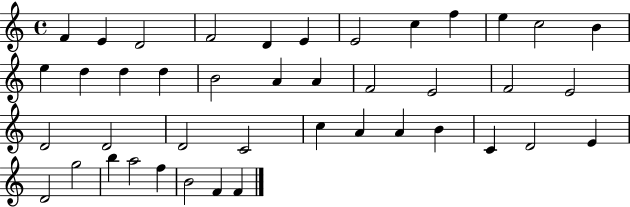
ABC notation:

X:1
T:
M:C
L:1/8
K:C
F2 E2 D4 | F4 D2 E2 | E4 c2 f2 | e2 c4 B2 |
e2 d2 d2 d2 | B4 A2 A2 | F4 E4 | F4 E4 |
D4 D4 | D4 C4 | c2 A2 A2 B2 | C2 D4 E2 |
D4 g4 | b2 a4 f2 | B4 F2 F2 |]